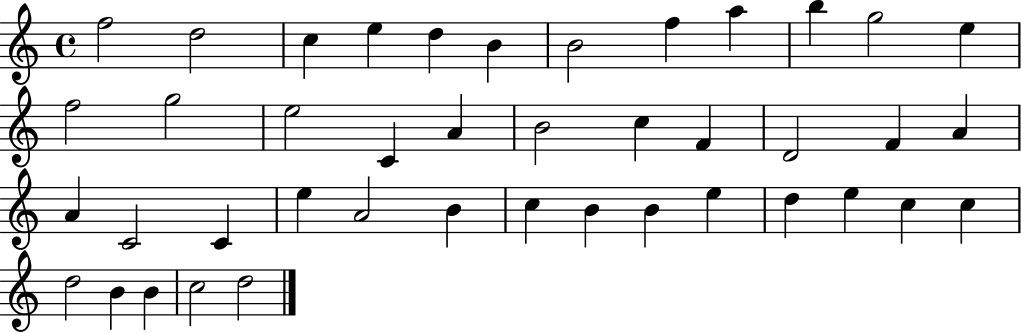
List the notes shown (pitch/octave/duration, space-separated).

F5/h D5/h C5/q E5/q D5/q B4/q B4/h F5/q A5/q B5/q G5/h E5/q F5/h G5/h E5/h C4/q A4/q B4/h C5/q F4/q D4/h F4/q A4/q A4/q C4/h C4/q E5/q A4/h B4/q C5/q B4/q B4/q E5/q D5/q E5/q C5/q C5/q D5/h B4/q B4/q C5/h D5/h